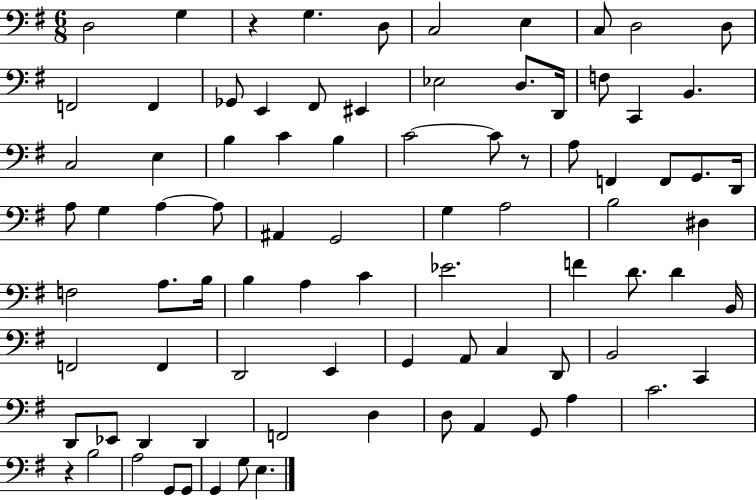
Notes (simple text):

D3/h G3/q R/q G3/q. D3/e C3/h E3/q C3/e D3/h D3/e F2/h F2/q Gb2/e E2/q F#2/e E#2/q Eb3/h D3/e. D2/s F3/e C2/q B2/q. C3/h E3/q B3/q C4/q B3/q C4/h C4/e R/e A3/e F2/q F2/e G2/e. D2/s A3/e G3/q A3/q A3/e A#2/q G2/h G3/q A3/h B3/h D#3/q F3/h A3/e. B3/s B3/q A3/q C4/q Eb4/h. F4/q D4/e. D4/q B2/s F2/h F2/q D2/h E2/q G2/q A2/e C3/q D2/e B2/h C2/q D2/e Eb2/e D2/q D2/q F2/h D3/q D3/e A2/q G2/e A3/q C4/h. R/q B3/h A3/h G2/e G2/e G2/q G3/e E3/q.